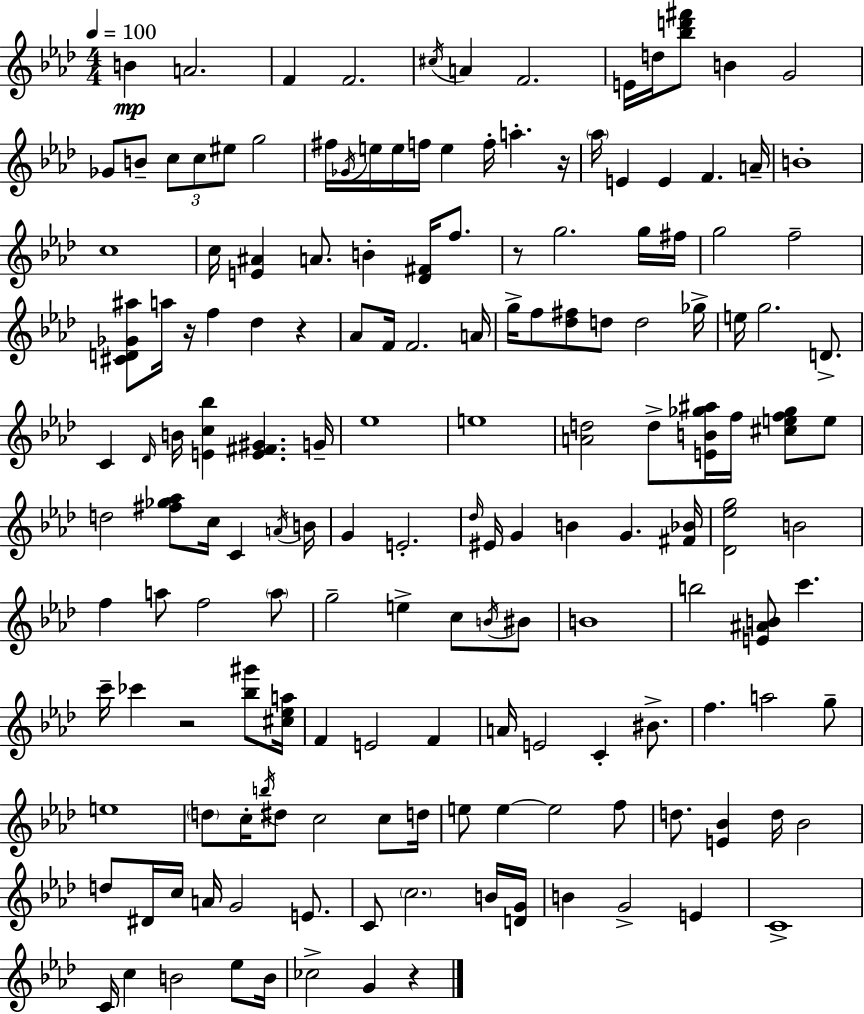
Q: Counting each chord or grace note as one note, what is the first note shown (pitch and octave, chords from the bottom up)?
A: B4